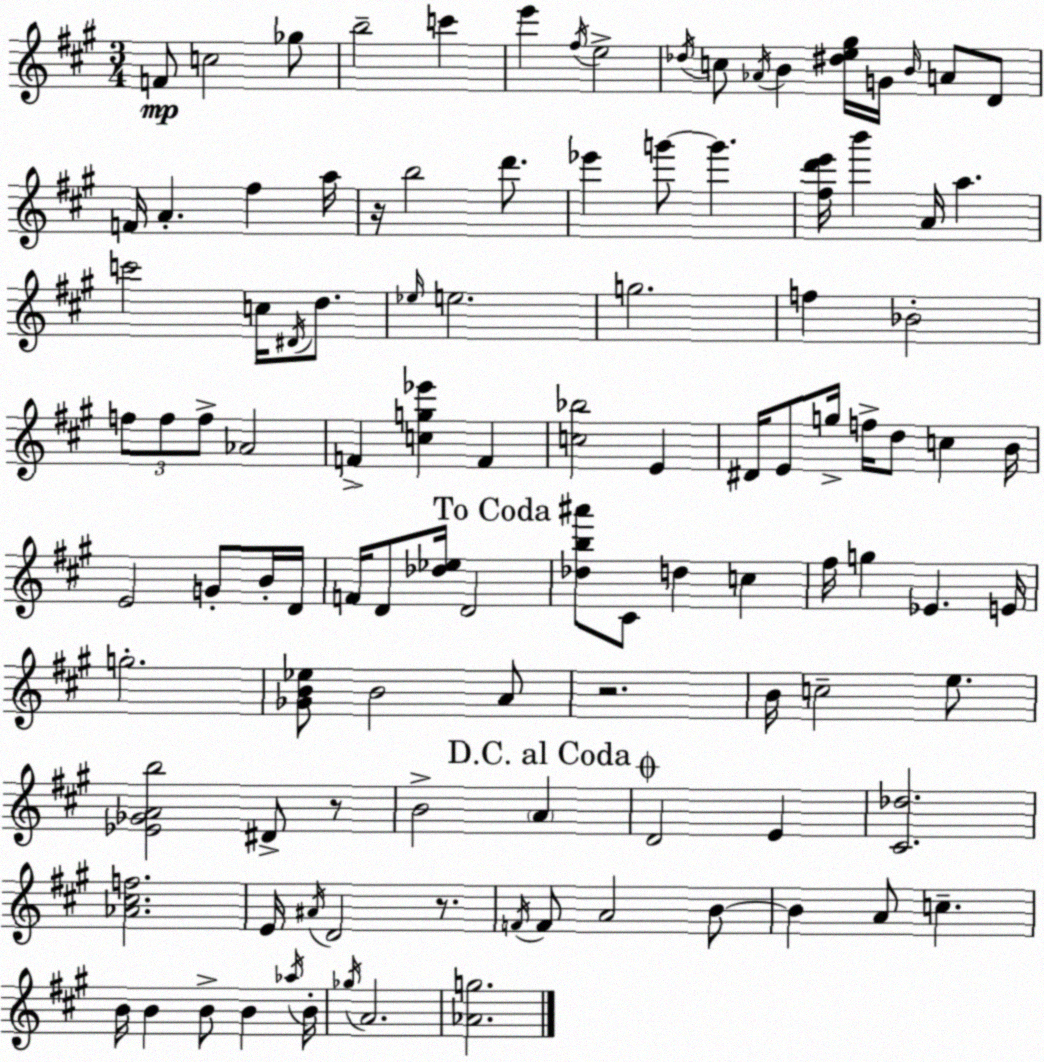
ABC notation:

X:1
T:
M:3/4
L:1/8
K:A
!mp!=F =c4 _g | !tenuto!b4 =c'2 | e'2 {/f/2} !accent!e4 | {/_d/2} =c {/_A/2} B2 [^deg]/2 =G/2 {B/2} =A =D |
=F/2 .A3 ^f2 a/2 | z/2 b4 d'3/2 | _e'2 =g'- =g'3 | [fd'e']/2 b'2 A/2 a3 |
=c'4 =c/2 {/^D/2} =d3/2 | {_e/2} =e6 | =g6 | =f2 ._B4 |
(3=f =f !accent!=f _A4 | !accent!=F2 [=c=g_e']2 =F2 | [=c_b]4 E2 | ^D/2 E !accent!=g/2 !accent!=f/2 =d =c2 B/2 |
E4 .=G .B/2 D/2 | =F/2 D [_d_e]/2 =D4 "^To Coda"| [_db^a'] C =d2 =c2 | f/2 =g2 _E3 =E/2 |
.=g6 | [_GB_e] B4 A | z6 | B/2 !tenuto!=c4 e3/2 |
[_E_GAb]4 !accent!^D z | !accent!B4 A2 "^D.C. al Coda"| !coda!D4 E2 | [C_d]6 |
[_Ac=f]6 | E/2 {/^A/2} D4 z3/2 | {/=F/2} =F A4 B- | B2 A !tenuto!=c3 |
B/2 B2 !accent!B B2 {/_a/2} .B/2 | {/_g/2} A6 | [_A=g]6 |]